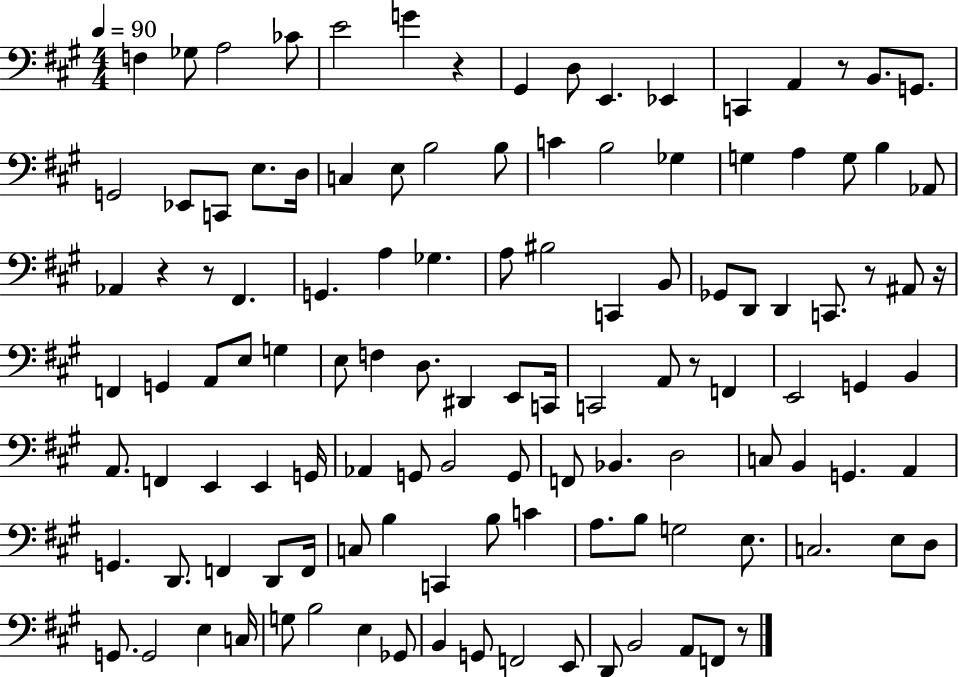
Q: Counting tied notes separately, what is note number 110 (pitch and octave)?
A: A2